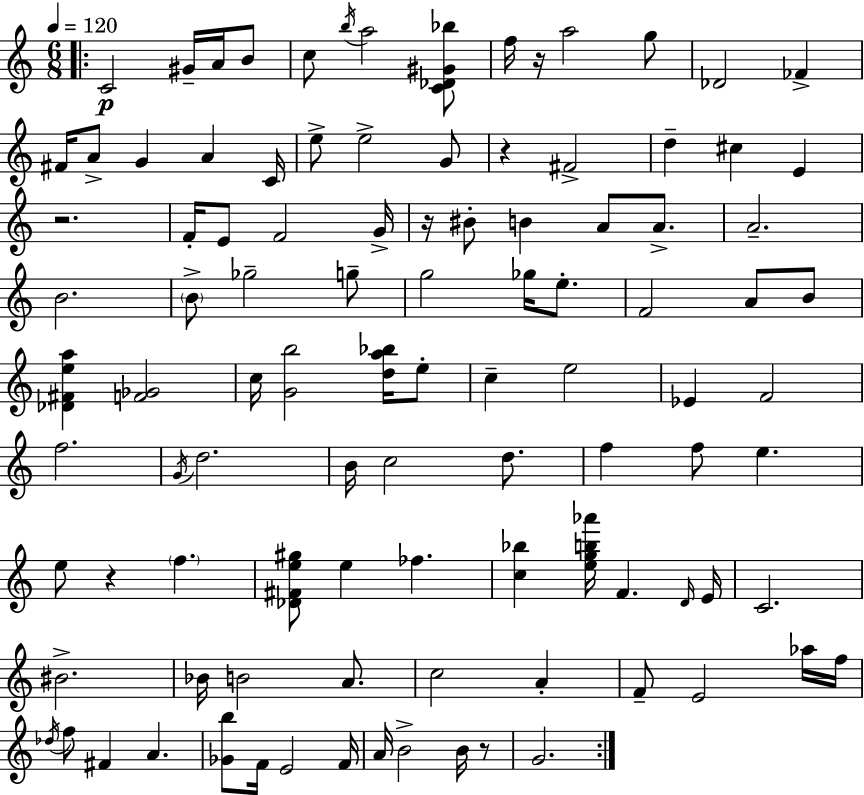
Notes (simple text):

C4/h G#4/s A4/s B4/e C5/e {B5/s} A5/h [C4,Db4,G#4,Bb5]/e F5/s R/s A5/h G5/e Db4/h Fb4/q F#4/s A4/e G4/q A4/q C4/s E5/e E5/h G4/e R/q F#4/h D5/q C#5/q E4/q R/h. F4/s E4/e F4/h G4/s R/s B#4/e B4/q A4/e A4/e. A4/h. B4/h. B4/e Gb5/h G5/e G5/h Gb5/s E5/e. F4/h A4/e B4/e [Db4,F#4,E5,A5]/q [F4,Gb4]/h C5/s [G4,B5]/h [D5,A5,Bb5]/s E5/e C5/q E5/h Eb4/q F4/h F5/h. {G4/s} D5/h. B4/s C5/h D5/e. F5/q F5/e E5/q. E5/e R/q F5/q. [Db4,F#4,E5,G#5]/e E5/q Fb5/q. [C5,Bb5]/q [E5,G5,B5,Ab6]/s F4/q. {D4/s} E4/s C4/h. B#4/h. Bb4/s B4/h A4/e. C5/h A4/q F4/e E4/h Ab5/s F5/s {Db5/s} F5/e F#4/q A4/q. [Gb4,B5]/e F4/s E4/h F4/s A4/s B4/h B4/s R/e G4/h.